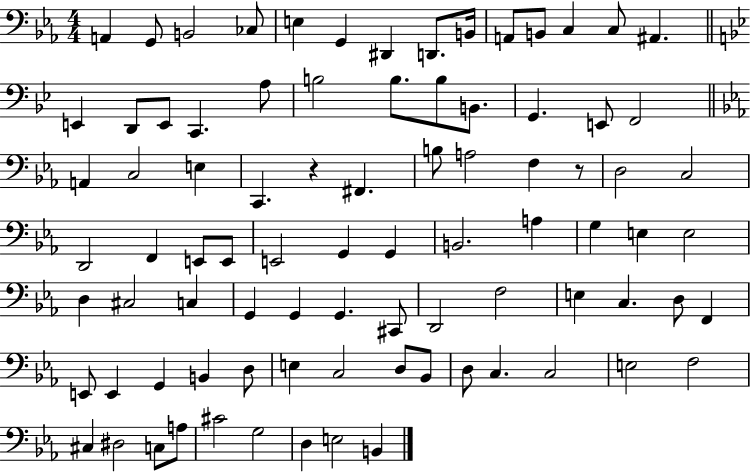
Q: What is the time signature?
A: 4/4